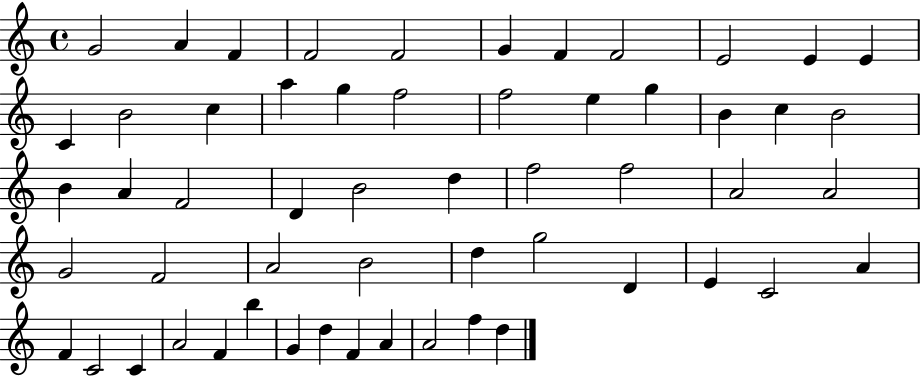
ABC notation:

X:1
T:
M:C
L:1/8
K:C
G4 A2 F2 | F4 F4 | G2 F2 F4 | E4 E2 E2 |
C2 B4 c2 | a2 g2 f4 | f4 e2 g2 | B2 c2 B4 |
B2 A2 F4 | D2 B4 d2 | f4 f4 | A4 A4 |
G4 F4 | A4 B4 | d2 g4 D2 | E2 C4 A2 |
F2 C4 C2 | A4 F2 b2 | G2 d2 F2 A2 | A4 f2 d2 |]